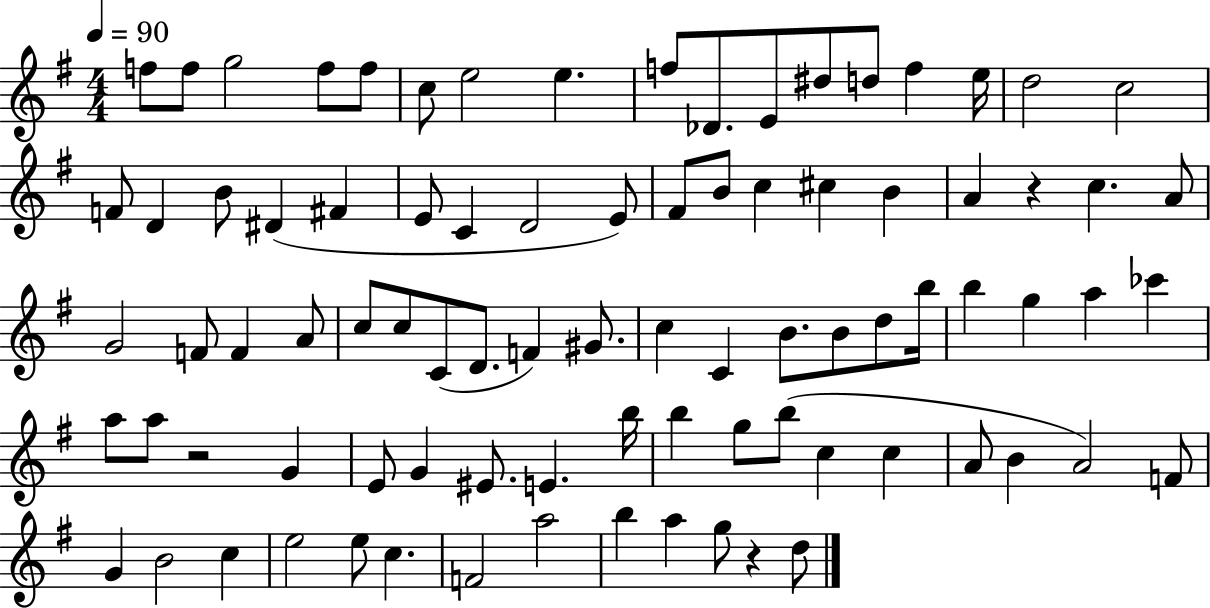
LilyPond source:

{
  \clef treble
  \numericTimeSignature
  \time 4/4
  \key g \major
  \tempo 4 = 90
  f''8 f''8 g''2 f''8 f''8 | c''8 e''2 e''4. | f''8 des'8. e'8 dis''8 d''8 f''4 e''16 | d''2 c''2 | \break f'8 d'4 b'8 dis'4( fis'4 | e'8 c'4 d'2 e'8) | fis'8 b'8 c''4 cis''4 b'4 | a'4 r4 c''4. a'8 | \break g'2 f'8 f'4 a'8 | c''8 c''8 c'8( d'8. f'4) gis'8. | c''4 c'4 b'8. b'8 d''8 b''16 | b''4 g''4 a''4 ces'''4 | \break a''8 a''8 r2 g'4 | e'8 g'4 eis'8. e'4. b''16 | b''4 g''8 b''8( c''4 c''4 | a'8 b'4 a'2) f'8 | \break g'4 b'2 c''4 | e''2 e''8 c''4. | f'2 a''2 | b''4 a''4 g''8 r4 d''8 | \break \bar "|."
}